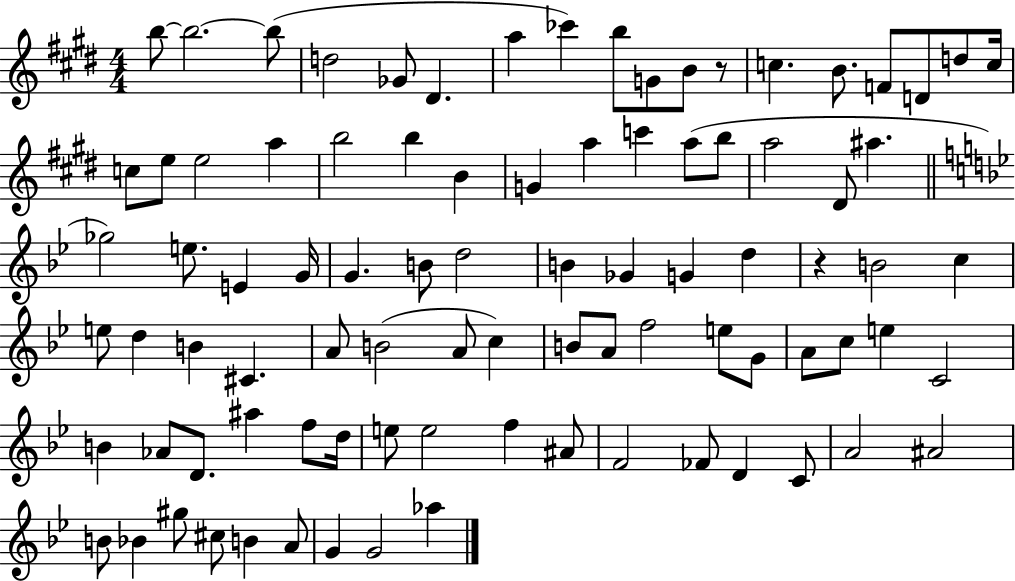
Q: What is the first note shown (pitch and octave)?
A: B5